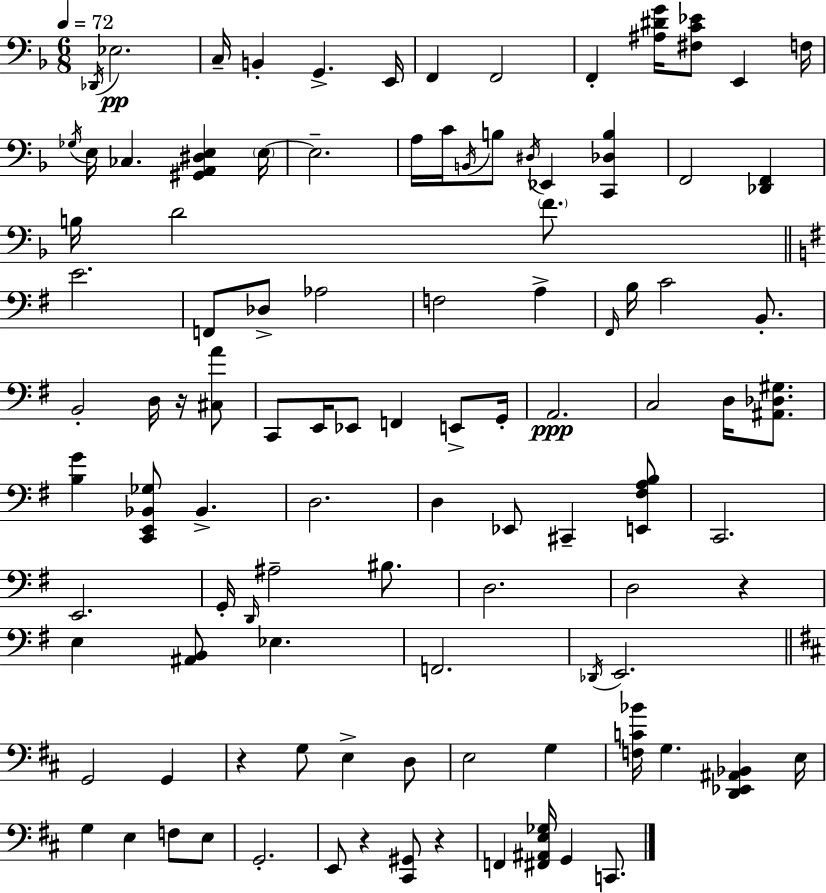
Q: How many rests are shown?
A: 5